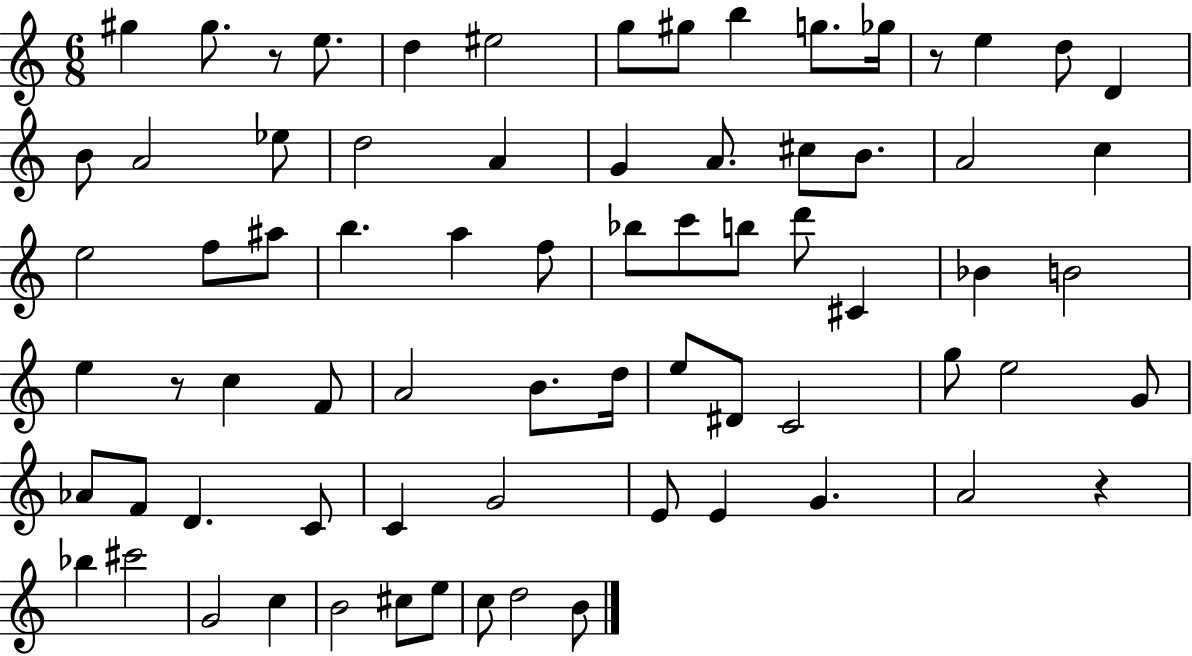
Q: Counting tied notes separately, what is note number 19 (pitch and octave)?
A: G4